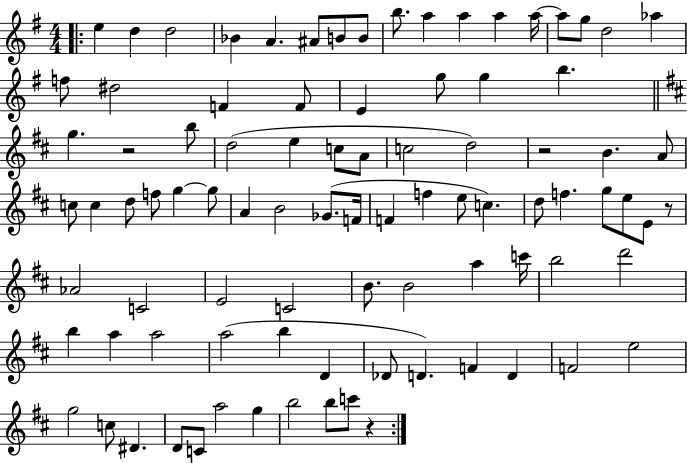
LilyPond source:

{
  \clef treble
  \numericTimeSignature
  \time 4/4
  \key g \major
  \repeat volta 2 { \bar ".|:" e''4 d''4 d''2 | bes'4 a'4. ais'8 b'8 b'8 | b''8. a''4 a''4 a''4 a''16~ | a''8 g''8 d''2 aes''4 | \break f''8 dis''2 f'4 f'8 | e'4 g''8 g''4 b''4. | \bar "||" \break \key b \minor g''4. r2 b''8 | d''2( e''4 c''8 a'8 | c''2 d''2) | r2 b'4. a'8 | \break c''8 c''4 d''8 f''8 g''4~ g''8 | a'4 b'2 ges'8.( f'16 | f'4 f''4 e''8 c''4.) | d''8 f''4. g''8 e''8 e'8 r8 | \break aes'2 c'2 | e'2 c'2 | b'8. b'2 a''4 c'''16 | b''2 d'''2 | \break b''4 a''4 a''2 | a''2( b''4 d'4 | des'8 d'4.) f'4 d'4 | f'2 e''2 | \break g''2 c''8 dis'4. | d'8 c'8 a''2 g''4 | b''2 b''8 c'''8 r4 | }
}